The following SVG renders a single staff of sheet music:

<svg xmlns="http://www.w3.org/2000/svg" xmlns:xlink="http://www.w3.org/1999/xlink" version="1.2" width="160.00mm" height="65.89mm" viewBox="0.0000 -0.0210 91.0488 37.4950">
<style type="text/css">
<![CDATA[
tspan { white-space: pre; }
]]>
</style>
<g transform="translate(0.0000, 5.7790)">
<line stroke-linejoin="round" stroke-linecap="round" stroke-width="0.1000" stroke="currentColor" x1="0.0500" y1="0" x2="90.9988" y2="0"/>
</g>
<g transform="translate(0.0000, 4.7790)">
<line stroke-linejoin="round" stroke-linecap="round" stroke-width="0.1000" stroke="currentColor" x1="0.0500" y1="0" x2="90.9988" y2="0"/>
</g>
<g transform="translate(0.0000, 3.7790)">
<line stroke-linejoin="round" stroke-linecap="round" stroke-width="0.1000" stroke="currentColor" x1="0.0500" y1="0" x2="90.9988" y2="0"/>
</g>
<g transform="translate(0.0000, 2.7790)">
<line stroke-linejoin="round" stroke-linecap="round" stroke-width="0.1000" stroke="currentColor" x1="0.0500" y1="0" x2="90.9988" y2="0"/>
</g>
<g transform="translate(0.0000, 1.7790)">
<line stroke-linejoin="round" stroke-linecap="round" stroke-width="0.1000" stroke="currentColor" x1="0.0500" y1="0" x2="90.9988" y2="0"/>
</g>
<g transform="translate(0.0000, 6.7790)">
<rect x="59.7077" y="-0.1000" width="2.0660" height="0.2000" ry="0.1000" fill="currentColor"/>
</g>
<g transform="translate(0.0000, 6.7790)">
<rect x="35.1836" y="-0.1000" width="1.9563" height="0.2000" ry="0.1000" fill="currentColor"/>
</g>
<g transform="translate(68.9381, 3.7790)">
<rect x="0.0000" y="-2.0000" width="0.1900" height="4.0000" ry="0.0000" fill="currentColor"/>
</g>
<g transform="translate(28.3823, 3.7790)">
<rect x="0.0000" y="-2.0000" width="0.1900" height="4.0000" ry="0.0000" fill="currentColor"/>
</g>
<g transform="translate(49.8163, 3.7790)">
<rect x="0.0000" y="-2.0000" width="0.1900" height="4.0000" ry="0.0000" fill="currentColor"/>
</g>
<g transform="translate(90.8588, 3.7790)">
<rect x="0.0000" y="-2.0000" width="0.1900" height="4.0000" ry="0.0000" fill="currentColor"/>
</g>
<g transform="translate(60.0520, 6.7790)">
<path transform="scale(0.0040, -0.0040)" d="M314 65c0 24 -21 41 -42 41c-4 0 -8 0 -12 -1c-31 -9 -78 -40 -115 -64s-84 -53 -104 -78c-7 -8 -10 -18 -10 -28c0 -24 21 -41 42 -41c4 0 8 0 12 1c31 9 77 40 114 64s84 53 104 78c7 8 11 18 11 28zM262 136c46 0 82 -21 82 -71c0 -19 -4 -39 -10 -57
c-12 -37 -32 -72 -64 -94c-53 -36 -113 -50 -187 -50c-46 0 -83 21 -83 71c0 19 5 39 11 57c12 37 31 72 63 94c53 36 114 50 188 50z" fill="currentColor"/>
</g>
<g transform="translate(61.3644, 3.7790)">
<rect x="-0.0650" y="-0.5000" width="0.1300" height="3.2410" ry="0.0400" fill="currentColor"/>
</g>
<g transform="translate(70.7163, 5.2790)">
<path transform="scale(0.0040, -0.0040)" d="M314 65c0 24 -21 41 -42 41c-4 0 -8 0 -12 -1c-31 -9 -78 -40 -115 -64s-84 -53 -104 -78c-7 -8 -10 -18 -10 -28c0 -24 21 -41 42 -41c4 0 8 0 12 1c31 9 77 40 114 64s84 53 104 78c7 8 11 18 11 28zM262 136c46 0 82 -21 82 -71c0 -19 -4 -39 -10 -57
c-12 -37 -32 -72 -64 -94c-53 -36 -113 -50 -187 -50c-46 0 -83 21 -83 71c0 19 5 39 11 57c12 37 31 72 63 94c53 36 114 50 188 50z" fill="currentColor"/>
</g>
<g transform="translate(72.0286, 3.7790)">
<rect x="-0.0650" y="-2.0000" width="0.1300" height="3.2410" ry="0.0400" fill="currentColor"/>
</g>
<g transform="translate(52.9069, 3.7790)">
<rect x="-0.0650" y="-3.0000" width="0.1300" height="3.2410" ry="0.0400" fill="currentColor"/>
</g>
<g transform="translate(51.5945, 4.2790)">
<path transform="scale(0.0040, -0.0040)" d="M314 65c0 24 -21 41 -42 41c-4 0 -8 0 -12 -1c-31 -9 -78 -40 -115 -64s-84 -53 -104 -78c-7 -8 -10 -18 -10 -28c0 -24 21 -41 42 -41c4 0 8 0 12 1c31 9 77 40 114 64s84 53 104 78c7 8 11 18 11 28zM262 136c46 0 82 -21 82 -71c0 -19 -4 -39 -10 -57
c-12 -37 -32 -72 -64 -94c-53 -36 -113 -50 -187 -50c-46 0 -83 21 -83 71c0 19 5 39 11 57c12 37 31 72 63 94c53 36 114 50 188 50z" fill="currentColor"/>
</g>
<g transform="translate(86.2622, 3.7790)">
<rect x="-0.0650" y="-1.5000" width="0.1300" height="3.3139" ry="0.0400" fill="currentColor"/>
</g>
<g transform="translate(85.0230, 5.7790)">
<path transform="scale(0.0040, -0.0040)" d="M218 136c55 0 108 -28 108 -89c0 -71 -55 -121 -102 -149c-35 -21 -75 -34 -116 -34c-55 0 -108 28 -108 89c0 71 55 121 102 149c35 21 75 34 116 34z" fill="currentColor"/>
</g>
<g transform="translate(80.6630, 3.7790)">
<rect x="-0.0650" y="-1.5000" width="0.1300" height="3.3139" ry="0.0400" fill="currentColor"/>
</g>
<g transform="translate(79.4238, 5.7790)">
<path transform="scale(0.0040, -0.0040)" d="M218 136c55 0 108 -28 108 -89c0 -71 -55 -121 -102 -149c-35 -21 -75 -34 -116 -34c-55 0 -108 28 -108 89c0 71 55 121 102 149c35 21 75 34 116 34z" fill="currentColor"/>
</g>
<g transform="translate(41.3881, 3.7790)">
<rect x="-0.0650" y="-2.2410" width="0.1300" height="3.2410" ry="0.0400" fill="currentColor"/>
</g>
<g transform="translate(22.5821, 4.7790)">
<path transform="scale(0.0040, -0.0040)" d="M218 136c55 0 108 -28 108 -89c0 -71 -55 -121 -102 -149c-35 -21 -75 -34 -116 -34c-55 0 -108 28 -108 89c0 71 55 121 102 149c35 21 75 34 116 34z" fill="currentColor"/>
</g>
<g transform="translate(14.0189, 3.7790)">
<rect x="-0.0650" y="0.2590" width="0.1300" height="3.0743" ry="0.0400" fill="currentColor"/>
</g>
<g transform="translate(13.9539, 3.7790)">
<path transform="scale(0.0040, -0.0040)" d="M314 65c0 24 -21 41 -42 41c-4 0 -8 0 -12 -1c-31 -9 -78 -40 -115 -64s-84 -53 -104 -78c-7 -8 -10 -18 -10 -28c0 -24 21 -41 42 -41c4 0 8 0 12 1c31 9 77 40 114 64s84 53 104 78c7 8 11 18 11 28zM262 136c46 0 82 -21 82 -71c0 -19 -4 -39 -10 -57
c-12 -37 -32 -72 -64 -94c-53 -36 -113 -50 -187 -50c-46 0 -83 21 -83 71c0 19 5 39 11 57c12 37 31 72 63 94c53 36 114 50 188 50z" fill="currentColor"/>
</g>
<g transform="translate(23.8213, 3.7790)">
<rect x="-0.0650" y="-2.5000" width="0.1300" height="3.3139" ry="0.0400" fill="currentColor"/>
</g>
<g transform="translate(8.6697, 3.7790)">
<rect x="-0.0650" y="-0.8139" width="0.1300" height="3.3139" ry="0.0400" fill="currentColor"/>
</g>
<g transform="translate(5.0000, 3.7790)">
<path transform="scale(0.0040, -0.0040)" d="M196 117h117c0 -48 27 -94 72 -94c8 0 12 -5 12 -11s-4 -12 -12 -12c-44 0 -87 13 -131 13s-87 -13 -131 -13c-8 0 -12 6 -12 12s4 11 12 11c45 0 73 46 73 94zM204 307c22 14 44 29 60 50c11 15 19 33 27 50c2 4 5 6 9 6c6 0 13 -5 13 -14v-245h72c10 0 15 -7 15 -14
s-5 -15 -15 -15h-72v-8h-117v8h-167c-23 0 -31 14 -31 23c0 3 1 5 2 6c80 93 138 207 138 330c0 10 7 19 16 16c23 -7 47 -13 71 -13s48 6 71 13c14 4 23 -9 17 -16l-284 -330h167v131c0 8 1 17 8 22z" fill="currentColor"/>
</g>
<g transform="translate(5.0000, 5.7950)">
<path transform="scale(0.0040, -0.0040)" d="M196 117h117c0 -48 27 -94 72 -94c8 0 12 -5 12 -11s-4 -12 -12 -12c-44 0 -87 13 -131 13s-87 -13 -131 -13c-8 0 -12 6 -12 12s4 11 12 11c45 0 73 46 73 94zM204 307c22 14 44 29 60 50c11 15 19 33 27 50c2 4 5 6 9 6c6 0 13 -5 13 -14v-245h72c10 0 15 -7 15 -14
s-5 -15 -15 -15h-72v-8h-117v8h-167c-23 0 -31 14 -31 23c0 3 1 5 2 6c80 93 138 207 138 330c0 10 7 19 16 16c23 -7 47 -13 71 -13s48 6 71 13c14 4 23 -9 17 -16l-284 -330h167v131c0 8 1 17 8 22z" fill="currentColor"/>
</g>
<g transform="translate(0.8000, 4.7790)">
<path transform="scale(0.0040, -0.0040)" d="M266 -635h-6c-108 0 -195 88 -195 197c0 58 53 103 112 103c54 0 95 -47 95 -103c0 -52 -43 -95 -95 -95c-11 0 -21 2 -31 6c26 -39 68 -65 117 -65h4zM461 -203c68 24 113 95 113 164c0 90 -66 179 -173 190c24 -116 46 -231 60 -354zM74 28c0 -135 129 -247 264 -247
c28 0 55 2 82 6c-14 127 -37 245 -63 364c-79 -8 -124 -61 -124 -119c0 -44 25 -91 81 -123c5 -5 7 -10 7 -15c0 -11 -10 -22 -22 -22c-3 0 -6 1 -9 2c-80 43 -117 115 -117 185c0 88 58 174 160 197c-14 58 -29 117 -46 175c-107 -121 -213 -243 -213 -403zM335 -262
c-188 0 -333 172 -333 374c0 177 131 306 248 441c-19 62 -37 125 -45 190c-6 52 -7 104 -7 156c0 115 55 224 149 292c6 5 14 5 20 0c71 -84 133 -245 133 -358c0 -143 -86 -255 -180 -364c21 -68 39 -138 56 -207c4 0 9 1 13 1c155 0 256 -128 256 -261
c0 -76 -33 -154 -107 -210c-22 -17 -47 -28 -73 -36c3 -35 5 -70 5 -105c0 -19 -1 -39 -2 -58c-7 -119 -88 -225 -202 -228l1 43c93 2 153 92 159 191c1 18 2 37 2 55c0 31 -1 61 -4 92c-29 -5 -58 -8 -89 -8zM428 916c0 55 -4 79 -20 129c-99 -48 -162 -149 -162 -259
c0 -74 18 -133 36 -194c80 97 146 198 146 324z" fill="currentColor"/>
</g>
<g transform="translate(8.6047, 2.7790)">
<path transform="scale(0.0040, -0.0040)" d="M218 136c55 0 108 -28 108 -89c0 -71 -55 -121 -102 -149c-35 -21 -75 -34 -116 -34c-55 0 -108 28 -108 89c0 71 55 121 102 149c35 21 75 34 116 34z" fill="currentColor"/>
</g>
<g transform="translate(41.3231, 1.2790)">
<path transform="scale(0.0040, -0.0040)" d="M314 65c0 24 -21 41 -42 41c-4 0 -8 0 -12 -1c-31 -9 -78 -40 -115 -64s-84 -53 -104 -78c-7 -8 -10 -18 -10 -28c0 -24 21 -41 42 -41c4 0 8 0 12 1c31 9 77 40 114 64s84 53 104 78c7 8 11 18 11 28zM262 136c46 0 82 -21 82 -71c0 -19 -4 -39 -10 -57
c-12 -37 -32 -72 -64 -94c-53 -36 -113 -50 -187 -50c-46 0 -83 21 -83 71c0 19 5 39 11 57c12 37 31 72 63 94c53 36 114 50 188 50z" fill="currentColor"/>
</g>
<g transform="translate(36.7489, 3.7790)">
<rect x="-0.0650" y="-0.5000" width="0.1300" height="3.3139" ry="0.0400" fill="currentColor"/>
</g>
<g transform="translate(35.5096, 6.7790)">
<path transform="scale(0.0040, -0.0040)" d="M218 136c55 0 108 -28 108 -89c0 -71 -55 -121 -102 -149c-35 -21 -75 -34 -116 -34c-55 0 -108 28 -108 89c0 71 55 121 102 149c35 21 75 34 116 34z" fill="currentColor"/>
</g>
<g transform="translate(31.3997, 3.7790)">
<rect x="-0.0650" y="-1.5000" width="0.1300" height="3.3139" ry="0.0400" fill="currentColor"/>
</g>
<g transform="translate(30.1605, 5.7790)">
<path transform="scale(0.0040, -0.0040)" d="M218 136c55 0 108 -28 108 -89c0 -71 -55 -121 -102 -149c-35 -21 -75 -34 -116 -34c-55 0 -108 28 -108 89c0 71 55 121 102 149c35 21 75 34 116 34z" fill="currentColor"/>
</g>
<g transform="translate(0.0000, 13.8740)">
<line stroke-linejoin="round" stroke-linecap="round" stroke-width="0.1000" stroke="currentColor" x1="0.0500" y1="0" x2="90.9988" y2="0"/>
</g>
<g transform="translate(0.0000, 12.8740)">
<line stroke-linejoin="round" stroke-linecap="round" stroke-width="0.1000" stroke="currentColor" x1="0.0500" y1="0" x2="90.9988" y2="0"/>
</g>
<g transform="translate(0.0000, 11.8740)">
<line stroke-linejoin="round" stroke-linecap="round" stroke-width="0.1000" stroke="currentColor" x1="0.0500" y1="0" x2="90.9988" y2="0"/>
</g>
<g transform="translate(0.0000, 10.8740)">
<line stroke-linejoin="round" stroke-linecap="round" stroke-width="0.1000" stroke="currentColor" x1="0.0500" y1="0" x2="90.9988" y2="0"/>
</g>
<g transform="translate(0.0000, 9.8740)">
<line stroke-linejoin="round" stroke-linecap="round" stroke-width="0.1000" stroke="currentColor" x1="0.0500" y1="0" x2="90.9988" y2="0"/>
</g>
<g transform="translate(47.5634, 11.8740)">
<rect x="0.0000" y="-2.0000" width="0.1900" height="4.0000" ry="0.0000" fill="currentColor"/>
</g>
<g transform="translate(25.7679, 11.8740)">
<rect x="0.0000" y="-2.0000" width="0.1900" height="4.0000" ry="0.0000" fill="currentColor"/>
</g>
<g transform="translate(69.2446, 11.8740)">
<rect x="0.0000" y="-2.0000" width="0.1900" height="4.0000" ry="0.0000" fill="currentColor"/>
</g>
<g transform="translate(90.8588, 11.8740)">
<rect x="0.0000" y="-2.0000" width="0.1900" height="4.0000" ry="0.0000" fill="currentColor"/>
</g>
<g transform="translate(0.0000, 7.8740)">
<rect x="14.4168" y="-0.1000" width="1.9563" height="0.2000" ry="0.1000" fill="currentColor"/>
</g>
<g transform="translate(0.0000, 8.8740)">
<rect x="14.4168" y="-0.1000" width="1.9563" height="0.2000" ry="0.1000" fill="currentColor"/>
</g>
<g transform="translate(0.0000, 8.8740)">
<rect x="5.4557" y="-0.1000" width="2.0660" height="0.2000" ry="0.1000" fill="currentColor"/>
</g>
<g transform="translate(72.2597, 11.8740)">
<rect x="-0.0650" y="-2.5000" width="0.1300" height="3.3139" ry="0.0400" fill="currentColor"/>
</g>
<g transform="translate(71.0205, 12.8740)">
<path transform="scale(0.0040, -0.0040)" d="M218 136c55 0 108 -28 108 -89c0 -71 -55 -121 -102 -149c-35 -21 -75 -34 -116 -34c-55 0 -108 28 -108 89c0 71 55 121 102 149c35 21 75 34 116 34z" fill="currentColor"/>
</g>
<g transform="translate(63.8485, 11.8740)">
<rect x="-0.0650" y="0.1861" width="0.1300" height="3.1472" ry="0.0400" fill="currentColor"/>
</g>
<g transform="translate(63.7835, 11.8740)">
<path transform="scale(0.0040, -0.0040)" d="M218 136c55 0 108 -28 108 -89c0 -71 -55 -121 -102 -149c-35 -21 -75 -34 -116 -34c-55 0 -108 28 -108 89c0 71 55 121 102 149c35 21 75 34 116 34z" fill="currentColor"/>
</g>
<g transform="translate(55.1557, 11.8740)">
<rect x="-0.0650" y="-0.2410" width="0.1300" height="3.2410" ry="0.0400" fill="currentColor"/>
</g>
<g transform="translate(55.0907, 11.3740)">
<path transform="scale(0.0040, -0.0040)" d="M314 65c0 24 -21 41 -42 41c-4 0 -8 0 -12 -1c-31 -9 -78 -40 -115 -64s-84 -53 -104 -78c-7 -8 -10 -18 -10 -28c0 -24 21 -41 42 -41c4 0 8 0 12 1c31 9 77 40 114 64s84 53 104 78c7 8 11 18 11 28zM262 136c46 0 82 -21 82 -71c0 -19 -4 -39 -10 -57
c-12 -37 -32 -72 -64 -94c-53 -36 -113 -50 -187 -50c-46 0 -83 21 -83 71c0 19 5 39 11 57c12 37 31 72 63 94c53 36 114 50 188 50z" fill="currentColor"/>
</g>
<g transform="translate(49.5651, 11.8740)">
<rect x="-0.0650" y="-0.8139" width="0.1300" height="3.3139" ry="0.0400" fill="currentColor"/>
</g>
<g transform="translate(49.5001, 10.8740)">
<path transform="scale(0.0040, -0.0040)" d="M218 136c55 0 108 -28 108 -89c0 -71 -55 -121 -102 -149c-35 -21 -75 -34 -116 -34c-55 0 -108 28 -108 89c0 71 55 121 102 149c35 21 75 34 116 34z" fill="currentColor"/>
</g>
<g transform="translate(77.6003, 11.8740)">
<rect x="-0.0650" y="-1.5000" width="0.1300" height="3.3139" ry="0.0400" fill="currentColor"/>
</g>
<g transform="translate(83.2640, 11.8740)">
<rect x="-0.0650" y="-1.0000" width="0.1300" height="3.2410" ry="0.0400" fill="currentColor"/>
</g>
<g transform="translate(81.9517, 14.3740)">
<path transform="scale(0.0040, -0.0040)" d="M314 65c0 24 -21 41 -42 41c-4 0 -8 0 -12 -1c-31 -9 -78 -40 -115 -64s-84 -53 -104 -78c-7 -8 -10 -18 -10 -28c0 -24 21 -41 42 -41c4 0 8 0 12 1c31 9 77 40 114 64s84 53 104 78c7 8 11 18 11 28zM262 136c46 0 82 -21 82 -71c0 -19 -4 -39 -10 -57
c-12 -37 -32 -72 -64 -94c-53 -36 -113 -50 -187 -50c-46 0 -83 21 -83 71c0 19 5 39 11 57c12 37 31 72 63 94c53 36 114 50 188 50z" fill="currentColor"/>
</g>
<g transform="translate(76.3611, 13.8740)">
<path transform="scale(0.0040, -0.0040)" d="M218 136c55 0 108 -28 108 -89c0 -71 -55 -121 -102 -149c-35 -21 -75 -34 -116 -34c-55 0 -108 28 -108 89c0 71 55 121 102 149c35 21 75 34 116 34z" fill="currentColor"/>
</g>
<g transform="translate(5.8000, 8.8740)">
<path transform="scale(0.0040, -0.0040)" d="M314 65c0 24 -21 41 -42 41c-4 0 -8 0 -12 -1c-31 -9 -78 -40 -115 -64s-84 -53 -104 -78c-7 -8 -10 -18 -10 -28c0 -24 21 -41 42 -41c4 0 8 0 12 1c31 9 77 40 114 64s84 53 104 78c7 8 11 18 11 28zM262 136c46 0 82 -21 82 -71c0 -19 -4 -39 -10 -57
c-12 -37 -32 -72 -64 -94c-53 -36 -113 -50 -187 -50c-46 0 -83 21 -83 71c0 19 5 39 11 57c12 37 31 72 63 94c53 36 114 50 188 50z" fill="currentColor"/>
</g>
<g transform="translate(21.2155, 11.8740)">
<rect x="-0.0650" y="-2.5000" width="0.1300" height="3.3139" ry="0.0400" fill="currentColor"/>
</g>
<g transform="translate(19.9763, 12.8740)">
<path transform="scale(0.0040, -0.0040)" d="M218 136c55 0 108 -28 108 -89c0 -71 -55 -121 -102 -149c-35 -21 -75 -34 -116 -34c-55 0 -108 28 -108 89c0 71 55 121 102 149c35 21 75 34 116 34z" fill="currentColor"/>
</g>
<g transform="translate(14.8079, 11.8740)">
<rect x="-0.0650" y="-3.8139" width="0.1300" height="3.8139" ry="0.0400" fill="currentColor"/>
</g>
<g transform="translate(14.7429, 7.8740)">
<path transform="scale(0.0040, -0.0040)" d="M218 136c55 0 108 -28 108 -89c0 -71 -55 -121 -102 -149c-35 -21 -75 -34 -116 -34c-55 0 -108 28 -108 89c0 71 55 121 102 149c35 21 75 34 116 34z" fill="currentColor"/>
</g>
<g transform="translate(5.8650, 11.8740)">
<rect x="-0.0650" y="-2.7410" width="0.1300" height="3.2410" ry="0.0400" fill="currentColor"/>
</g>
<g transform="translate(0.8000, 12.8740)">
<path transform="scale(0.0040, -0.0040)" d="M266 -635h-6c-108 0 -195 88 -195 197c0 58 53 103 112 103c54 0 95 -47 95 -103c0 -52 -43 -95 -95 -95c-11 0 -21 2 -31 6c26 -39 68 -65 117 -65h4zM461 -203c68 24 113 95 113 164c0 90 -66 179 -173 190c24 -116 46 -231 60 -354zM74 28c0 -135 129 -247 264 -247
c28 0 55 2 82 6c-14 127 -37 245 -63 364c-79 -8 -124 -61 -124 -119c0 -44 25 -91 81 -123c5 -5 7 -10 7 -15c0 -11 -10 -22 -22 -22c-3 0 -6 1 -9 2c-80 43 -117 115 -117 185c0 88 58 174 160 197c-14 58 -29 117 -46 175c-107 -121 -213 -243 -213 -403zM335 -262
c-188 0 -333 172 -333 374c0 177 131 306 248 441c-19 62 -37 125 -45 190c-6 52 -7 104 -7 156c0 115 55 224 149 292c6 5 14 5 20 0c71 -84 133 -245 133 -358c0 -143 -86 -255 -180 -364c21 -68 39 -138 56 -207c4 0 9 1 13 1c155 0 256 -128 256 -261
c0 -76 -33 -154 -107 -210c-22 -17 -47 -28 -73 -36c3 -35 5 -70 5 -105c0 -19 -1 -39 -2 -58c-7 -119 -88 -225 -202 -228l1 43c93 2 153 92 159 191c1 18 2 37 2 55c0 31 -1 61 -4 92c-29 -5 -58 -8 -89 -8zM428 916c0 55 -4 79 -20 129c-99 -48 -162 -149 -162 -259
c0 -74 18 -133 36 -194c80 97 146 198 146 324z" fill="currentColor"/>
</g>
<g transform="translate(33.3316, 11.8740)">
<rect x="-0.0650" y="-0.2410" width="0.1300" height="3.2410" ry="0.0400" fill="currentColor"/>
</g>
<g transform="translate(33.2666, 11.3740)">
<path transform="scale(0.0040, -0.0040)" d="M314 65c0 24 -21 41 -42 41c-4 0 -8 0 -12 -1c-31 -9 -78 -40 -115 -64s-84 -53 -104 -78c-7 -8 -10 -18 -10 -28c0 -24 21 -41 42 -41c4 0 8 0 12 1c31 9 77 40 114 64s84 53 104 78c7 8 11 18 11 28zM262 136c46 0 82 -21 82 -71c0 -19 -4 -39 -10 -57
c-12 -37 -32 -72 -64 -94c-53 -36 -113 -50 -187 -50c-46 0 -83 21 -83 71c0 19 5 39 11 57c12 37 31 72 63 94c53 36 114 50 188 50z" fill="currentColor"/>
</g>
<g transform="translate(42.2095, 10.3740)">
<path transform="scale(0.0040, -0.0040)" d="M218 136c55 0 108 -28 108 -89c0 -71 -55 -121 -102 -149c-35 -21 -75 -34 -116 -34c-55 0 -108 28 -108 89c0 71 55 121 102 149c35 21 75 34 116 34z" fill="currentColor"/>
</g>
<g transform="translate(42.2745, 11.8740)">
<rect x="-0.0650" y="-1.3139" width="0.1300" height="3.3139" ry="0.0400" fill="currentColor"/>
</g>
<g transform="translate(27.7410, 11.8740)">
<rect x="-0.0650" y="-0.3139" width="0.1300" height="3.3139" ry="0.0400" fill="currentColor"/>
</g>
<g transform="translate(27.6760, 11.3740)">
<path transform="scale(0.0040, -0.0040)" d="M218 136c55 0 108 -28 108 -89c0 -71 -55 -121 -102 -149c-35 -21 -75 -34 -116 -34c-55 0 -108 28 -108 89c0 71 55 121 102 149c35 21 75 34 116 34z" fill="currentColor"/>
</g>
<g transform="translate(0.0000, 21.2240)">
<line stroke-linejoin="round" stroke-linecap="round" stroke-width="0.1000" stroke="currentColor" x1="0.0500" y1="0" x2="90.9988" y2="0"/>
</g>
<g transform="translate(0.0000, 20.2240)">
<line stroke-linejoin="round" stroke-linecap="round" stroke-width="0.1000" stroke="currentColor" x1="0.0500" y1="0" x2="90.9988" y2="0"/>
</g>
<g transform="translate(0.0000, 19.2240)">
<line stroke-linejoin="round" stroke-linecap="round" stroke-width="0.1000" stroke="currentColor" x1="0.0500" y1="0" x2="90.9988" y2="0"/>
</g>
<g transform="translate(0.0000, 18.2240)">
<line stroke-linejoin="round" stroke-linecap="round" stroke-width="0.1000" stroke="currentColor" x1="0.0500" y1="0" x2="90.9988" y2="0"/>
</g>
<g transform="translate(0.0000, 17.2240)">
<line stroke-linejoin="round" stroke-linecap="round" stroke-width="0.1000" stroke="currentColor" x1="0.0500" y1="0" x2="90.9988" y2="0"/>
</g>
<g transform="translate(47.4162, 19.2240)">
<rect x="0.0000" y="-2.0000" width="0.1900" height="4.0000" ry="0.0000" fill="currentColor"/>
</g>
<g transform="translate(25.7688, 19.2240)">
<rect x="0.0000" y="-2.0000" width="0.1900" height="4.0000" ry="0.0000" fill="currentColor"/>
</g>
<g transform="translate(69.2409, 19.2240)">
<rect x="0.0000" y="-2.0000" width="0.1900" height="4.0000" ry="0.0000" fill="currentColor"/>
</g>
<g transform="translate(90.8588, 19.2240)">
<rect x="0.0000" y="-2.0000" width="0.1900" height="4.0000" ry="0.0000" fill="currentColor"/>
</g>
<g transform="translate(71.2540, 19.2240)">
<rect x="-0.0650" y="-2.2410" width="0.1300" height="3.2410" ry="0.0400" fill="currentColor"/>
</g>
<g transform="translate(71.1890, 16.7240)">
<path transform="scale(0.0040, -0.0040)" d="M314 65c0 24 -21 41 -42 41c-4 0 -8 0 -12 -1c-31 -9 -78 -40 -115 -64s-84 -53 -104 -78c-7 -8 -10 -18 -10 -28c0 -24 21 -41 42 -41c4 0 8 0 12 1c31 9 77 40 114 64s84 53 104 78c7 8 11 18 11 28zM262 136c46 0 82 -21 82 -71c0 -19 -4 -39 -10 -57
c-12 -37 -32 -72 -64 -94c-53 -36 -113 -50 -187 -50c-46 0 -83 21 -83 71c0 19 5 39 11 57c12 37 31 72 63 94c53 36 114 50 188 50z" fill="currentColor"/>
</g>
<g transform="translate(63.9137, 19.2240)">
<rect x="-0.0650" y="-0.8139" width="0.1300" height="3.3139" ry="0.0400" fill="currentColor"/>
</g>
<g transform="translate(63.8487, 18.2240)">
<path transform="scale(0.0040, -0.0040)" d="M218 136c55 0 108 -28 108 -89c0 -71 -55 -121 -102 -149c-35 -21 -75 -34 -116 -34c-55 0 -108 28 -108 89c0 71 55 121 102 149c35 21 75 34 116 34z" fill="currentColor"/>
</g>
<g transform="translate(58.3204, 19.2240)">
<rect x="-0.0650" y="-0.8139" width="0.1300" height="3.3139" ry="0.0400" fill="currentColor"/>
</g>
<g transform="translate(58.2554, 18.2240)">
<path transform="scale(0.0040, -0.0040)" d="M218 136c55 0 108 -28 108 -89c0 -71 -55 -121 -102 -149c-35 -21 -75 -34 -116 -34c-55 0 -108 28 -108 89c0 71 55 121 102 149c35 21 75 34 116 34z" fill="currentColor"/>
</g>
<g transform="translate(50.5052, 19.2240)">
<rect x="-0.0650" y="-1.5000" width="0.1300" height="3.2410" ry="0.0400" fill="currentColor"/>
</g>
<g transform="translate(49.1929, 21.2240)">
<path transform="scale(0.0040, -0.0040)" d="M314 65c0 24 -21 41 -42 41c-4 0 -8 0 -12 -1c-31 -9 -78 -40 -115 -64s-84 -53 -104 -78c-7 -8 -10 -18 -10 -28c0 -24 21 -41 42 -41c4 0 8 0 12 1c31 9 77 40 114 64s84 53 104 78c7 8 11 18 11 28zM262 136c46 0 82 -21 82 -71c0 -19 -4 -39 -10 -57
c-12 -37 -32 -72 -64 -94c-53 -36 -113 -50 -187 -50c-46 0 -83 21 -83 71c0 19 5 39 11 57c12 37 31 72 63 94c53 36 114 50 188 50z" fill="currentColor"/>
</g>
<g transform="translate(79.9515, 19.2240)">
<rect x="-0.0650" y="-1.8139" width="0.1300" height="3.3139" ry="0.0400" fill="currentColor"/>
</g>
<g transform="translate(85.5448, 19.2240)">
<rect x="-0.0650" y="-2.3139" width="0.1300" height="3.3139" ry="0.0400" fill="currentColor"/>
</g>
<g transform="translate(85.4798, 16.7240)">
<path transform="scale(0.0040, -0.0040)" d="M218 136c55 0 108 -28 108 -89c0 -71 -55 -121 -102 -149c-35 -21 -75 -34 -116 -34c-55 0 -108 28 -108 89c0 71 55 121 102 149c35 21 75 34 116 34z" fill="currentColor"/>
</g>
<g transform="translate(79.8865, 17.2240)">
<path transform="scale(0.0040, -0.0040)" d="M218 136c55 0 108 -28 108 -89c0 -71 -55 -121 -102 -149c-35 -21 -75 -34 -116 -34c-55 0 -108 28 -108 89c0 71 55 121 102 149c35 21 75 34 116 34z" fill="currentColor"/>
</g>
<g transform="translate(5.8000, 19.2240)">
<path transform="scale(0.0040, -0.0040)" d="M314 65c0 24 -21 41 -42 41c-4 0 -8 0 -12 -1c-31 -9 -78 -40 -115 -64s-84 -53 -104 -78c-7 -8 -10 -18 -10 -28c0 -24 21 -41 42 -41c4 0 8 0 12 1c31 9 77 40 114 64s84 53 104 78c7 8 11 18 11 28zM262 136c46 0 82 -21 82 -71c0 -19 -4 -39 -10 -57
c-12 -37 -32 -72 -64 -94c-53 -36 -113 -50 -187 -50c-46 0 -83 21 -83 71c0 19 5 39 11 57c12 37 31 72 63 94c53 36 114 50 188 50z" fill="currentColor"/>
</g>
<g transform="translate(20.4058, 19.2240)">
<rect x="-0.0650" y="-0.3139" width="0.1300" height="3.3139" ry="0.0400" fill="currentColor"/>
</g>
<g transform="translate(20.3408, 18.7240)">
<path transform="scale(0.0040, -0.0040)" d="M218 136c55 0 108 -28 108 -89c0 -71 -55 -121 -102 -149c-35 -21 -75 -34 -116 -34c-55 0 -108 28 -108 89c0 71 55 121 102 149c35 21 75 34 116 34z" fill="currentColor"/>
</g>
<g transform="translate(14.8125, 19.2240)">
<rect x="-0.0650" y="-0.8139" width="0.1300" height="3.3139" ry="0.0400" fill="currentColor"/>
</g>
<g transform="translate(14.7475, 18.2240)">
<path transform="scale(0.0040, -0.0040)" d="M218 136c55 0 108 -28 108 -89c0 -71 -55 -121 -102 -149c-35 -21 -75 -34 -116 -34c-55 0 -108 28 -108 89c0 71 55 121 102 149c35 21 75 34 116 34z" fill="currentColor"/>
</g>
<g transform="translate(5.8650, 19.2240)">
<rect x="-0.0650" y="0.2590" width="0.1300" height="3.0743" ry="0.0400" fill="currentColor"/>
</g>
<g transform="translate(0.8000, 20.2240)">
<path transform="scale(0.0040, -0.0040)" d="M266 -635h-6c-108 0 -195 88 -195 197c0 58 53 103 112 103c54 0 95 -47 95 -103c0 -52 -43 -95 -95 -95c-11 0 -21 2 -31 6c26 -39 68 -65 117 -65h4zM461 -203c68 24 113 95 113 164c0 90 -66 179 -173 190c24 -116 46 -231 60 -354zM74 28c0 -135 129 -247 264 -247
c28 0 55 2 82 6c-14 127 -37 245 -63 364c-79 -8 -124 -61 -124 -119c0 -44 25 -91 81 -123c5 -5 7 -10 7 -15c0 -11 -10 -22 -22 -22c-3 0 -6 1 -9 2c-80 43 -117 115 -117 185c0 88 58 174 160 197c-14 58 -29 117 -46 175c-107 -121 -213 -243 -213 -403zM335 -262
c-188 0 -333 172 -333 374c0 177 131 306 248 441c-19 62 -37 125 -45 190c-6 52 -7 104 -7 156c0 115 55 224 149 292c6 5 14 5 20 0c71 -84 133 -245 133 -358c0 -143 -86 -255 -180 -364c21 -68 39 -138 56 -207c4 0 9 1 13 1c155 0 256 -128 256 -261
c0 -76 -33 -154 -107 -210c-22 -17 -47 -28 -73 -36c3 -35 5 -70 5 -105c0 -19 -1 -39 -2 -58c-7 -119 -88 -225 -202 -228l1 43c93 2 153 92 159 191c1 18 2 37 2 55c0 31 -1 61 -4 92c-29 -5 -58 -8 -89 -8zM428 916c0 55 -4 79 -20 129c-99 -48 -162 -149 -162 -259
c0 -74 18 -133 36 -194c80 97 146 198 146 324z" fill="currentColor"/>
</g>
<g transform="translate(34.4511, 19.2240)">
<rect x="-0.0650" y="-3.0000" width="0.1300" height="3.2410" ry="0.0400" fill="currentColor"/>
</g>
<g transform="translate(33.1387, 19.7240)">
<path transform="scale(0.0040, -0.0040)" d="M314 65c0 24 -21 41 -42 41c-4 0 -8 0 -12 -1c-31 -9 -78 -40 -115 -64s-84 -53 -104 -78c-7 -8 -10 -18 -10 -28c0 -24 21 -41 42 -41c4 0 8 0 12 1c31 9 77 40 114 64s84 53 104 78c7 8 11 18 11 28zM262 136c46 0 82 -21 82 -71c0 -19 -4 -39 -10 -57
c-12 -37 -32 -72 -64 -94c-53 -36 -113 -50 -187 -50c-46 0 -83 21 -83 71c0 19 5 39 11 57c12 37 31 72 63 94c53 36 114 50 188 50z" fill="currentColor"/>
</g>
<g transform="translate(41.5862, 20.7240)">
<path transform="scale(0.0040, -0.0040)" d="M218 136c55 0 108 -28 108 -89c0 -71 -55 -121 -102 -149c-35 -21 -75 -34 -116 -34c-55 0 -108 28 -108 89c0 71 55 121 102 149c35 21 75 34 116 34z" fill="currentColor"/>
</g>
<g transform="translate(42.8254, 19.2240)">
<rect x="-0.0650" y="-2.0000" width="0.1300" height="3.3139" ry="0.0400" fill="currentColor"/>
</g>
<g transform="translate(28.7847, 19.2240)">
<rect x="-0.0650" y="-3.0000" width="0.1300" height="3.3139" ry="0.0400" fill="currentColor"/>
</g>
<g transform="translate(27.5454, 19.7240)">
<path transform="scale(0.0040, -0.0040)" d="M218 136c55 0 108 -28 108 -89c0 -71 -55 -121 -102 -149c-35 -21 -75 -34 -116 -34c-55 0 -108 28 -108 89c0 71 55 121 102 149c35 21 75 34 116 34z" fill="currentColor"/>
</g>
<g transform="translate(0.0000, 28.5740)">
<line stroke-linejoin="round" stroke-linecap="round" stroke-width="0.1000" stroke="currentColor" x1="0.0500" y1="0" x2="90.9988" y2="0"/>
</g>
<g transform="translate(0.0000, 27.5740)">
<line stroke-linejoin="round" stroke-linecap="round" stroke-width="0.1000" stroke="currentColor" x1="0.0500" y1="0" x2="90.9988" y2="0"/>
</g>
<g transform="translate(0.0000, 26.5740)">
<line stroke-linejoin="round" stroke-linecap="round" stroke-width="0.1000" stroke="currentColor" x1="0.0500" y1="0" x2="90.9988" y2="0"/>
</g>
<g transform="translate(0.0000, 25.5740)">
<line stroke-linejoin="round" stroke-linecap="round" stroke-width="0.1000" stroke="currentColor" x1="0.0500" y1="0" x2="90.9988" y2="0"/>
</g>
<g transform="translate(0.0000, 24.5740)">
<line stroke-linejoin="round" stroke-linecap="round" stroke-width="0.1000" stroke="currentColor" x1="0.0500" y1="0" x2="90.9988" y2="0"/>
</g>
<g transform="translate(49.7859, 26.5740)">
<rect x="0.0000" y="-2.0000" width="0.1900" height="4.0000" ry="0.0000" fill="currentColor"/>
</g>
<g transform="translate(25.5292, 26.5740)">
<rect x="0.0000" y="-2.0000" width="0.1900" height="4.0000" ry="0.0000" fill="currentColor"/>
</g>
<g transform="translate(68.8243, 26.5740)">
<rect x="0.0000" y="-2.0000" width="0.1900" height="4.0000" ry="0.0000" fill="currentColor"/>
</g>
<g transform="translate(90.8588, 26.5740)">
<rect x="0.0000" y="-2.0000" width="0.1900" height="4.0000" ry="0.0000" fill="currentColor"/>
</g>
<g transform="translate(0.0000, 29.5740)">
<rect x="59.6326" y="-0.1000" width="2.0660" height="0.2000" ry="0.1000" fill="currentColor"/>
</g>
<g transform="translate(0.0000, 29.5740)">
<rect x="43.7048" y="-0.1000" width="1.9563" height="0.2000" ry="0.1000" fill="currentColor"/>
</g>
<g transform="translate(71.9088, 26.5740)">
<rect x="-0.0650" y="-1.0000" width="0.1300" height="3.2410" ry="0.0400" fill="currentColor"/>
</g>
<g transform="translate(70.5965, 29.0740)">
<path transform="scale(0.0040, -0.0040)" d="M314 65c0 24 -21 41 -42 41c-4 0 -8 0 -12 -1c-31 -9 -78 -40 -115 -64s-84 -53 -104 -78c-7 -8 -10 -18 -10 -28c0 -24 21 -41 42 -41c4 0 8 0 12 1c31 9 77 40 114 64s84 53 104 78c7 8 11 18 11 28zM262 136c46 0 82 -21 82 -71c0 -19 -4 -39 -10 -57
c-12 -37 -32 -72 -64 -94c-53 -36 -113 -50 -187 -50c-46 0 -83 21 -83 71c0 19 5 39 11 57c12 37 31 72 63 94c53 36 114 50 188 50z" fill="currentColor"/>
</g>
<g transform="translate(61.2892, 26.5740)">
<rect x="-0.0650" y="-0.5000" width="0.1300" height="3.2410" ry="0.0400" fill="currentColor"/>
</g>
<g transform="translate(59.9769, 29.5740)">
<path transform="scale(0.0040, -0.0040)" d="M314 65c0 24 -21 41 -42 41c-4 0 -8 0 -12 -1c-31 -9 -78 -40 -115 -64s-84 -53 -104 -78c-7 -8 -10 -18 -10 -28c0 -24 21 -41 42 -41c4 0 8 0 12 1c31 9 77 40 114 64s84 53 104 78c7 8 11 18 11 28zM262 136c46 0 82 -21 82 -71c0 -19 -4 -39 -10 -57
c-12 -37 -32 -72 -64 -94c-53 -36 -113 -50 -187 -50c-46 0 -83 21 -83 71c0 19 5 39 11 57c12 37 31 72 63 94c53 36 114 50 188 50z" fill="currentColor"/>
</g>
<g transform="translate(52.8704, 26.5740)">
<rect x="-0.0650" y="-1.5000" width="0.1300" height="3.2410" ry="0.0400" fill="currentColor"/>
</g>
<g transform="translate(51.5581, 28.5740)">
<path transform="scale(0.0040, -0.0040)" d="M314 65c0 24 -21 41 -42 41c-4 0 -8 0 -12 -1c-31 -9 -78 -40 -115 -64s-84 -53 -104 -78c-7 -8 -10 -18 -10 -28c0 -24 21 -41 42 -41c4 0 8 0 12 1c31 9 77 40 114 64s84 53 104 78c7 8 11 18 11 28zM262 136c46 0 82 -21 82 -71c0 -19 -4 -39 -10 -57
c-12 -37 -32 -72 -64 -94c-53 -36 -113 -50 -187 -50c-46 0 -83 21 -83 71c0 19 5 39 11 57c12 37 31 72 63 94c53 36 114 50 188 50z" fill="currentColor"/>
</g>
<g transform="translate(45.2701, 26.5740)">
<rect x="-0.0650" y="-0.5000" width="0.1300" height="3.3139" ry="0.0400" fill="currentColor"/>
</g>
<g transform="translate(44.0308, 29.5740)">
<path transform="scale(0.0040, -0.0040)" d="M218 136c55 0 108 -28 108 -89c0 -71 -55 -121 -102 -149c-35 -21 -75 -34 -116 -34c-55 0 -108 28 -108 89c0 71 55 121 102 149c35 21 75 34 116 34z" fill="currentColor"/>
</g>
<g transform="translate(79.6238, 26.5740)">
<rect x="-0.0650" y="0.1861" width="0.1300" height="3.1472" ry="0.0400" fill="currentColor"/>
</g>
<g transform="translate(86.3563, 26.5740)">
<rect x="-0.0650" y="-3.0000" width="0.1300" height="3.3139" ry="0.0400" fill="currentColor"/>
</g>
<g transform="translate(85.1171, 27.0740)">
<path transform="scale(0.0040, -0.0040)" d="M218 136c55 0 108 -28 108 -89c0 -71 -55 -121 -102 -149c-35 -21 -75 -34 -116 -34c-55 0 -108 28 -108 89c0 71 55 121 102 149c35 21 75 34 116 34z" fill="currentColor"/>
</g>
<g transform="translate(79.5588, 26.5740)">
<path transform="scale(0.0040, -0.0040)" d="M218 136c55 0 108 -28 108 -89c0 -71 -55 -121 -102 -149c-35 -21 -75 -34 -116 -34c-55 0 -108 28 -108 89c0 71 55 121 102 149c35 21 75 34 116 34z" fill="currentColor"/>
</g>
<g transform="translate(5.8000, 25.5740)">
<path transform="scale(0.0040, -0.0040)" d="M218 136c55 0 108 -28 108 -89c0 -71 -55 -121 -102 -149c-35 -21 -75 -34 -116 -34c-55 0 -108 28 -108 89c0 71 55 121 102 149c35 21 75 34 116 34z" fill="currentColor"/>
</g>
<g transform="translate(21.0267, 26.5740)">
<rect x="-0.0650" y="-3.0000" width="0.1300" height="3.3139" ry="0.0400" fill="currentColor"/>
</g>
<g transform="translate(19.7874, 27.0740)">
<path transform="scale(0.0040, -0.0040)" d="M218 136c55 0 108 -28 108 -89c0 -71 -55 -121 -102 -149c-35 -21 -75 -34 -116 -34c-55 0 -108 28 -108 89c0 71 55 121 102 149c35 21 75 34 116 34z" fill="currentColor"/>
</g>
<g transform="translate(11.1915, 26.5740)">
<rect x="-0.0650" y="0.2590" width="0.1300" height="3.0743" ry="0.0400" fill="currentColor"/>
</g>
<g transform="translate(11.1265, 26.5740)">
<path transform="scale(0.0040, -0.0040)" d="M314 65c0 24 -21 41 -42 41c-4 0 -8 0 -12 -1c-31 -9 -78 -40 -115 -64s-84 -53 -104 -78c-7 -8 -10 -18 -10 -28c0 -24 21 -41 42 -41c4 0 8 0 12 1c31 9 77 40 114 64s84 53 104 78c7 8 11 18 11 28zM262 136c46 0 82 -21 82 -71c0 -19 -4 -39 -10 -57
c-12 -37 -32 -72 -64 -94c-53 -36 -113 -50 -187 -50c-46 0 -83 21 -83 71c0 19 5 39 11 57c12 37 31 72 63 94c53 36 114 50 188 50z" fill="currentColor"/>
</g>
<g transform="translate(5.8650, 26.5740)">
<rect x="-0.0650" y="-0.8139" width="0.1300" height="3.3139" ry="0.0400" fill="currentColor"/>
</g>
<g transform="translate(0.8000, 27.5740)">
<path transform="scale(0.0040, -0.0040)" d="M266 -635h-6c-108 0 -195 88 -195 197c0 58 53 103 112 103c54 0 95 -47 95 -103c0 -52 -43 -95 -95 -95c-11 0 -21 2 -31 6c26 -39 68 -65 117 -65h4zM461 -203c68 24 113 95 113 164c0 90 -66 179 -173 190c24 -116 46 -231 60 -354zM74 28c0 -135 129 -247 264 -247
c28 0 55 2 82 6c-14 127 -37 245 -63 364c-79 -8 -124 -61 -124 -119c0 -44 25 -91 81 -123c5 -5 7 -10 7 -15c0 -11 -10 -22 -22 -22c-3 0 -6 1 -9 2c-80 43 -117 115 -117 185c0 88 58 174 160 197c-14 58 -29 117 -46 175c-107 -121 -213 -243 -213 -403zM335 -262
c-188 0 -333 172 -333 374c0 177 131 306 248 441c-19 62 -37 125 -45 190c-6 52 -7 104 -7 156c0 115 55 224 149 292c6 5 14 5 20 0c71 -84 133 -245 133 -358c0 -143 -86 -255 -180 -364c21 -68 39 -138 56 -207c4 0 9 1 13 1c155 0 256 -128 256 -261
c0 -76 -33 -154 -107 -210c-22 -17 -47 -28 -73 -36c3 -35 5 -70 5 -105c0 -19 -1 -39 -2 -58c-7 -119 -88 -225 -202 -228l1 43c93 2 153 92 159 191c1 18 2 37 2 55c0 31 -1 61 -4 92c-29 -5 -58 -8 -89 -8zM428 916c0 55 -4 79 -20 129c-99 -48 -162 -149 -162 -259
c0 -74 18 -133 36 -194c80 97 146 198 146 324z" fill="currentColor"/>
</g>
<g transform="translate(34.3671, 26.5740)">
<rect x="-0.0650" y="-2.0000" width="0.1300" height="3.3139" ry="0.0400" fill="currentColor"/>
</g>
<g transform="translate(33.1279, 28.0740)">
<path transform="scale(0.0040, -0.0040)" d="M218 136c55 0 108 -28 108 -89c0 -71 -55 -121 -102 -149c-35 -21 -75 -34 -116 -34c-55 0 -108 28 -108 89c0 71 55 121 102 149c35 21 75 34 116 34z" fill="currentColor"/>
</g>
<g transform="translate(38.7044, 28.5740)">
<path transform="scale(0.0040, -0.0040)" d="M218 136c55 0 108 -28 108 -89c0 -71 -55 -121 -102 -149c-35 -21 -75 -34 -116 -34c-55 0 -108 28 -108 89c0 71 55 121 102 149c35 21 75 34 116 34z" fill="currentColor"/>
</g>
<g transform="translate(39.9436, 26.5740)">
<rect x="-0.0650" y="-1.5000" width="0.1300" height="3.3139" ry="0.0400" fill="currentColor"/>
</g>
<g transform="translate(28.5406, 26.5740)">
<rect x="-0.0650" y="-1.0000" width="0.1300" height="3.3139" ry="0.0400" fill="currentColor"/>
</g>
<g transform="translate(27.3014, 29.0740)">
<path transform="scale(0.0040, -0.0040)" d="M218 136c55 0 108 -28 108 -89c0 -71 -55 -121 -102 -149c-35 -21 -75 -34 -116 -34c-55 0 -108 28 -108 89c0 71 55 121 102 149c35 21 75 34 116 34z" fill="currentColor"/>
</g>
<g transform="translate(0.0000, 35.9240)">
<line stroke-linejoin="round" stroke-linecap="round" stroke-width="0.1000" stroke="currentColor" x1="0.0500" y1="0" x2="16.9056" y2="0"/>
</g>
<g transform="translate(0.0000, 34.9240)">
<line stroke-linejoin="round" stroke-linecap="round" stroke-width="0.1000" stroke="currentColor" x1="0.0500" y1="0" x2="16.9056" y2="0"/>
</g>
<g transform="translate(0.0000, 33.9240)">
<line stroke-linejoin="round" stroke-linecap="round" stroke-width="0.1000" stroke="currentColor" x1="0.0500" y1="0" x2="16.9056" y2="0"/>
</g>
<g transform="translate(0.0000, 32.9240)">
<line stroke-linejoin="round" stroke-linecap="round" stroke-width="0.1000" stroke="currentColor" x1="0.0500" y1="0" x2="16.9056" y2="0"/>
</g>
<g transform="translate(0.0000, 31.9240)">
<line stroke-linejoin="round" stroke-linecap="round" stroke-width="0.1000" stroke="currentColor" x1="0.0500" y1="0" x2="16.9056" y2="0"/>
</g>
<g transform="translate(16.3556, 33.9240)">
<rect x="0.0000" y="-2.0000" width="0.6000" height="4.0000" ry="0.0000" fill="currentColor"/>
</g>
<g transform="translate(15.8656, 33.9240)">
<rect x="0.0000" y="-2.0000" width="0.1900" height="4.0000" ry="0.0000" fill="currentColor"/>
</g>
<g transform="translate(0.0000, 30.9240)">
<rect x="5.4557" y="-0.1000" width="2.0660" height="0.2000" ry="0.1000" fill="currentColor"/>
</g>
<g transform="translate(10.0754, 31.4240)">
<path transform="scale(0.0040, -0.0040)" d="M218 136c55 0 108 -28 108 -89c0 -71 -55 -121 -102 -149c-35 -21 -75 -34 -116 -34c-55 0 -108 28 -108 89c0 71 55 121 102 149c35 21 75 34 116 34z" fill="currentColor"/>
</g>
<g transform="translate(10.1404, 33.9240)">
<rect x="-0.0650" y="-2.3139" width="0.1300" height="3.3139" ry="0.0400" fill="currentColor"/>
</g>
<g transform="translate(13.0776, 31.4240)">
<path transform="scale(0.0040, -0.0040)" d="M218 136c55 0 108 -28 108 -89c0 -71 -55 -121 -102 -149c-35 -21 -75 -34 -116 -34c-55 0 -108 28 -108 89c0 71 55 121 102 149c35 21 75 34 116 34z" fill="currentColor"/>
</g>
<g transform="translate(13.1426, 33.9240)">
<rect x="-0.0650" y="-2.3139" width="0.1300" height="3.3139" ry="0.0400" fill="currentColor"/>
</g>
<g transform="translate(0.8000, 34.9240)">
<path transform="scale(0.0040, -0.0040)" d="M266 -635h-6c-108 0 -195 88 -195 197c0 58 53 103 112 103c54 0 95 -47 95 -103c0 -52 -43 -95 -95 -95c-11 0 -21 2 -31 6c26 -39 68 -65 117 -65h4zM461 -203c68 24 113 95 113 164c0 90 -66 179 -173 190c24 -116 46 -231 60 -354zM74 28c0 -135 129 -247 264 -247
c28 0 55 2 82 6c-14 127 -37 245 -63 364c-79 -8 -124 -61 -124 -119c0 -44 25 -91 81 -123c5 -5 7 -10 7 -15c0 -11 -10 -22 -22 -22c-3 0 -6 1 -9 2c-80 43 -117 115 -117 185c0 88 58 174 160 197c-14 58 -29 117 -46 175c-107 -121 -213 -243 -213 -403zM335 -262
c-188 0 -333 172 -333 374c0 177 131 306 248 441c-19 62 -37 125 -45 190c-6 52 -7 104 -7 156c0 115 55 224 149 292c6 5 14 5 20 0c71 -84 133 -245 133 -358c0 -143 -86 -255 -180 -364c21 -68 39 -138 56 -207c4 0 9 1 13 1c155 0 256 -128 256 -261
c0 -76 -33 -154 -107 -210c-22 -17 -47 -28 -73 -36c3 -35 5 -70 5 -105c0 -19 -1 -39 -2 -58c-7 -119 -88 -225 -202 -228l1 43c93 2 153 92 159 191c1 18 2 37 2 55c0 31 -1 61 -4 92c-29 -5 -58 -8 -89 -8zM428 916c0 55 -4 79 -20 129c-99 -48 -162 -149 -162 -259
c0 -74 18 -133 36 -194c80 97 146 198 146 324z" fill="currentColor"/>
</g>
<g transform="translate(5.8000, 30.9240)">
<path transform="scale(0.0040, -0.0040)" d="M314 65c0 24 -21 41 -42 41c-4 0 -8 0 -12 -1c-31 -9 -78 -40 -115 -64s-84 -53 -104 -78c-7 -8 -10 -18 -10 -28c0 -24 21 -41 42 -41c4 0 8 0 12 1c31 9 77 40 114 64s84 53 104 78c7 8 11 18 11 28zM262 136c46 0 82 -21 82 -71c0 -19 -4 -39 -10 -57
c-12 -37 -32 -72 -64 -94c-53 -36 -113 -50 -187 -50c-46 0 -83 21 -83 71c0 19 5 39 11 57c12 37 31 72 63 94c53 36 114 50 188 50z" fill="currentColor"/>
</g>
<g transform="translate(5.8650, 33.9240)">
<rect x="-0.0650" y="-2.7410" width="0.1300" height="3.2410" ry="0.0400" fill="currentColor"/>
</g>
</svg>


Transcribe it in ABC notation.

X:1
T:
M:4/4
L:1/8
K:C
d2 B4 G2 | E2 C2 g4 | A4 C4 | F4 E2 E2 |
a4 c'2 G2 | c2 c4 e2 | d2 c4 B2 | G2 E2 D4 |
B4 d2 c2 | A2 A4 F2 | E4 d2 d2 | g4 f2 g2 |
d2 B4 A2 | D2 F2 E2 C2 | E4 C4 | D4 B2 A2 |
a4 g2 g2 |]